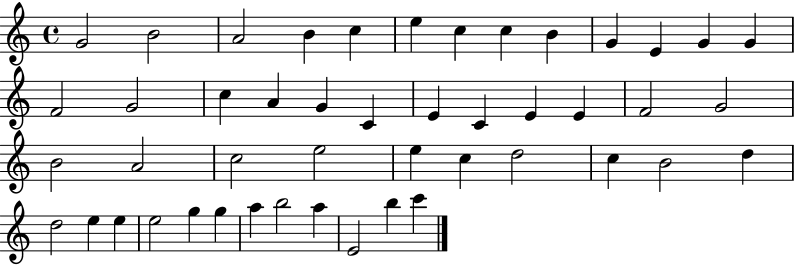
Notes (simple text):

G4/h B4/h A4/h B4/q C5/q E5/q C5/q C5/q B4/q G4/q E4/q G4/q G4/q F4/h G4/h C5/q A4/q G4/q C4/q E4/q C4/q E4/q E4/q F4/h G4/h B4/h A4/h C5/h E5/h E5/q C5/q D5/h C5/q B4/h D5/q D5/h E5/q E5/q E5/h G5/q G5/q A5/q B5/h A5/q E4/h B5/q C6/q